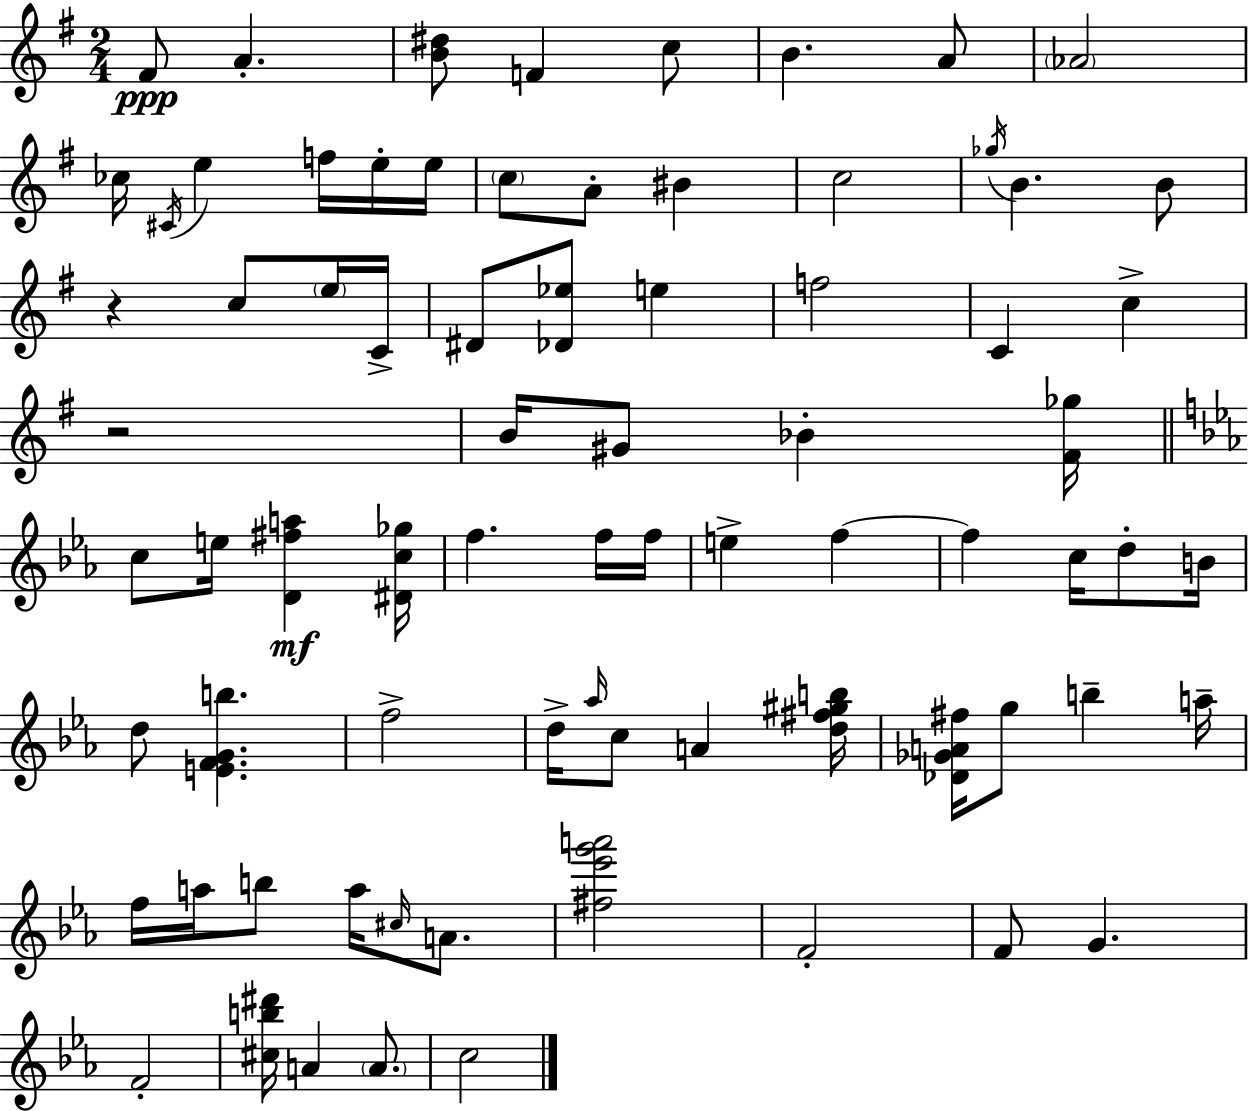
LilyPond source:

{
  \clef treble
  \numericTimeSignature
  \time 2/4
  \key g \major
  fis'8\ppp a'4.-. | <b' dis''>8 f'4 c''8 | b'4. a'8 | \parenthesize aes'2 | \break ces''16 \acciaccatura { cis'16 } e''4 f''16 e''16-. e''16 | \parenthesize c''8 a'8-. bis'4 | c''2 | \acciaccatura { ges''16 } b'4. b'8 | \break r4 c''8 \parenthesize e''16 c'16-> | dis'8 <des' ees''>8 e''4 | f''2 | c'4 c''4-> | \break r2 | b'16 gis'8 bes'4-. <fis' ges''>16 | \bar "||" \break \key ees \major c''8 e''16 <d' fis'' a''>4\mf <dis' c'' ges''>16 | f''4. f''16 f''16 | e''4-> f''4~ | f''4 c''16 d''8-. b'16 | \break d''8 <e' f' g' b''>4. | f''2-> | d''16-> \grace { aes''16 } c''8 a'4 <d'' fis'' gis'' b''>16 | <des' ges' a' fis''>16 g''8 b''4-- a''16-- | \break f''16 a''16 b''8 a''16 \grace { cis''16 } a'8. | <fis'' ees''' g''' a'''>2 | f'2-. | f'8 g'4. | \break f'2-. | <cis'' b'' dis'''>16 a'4 \parenthesize a'8. | c''2 | \bar "|."
}